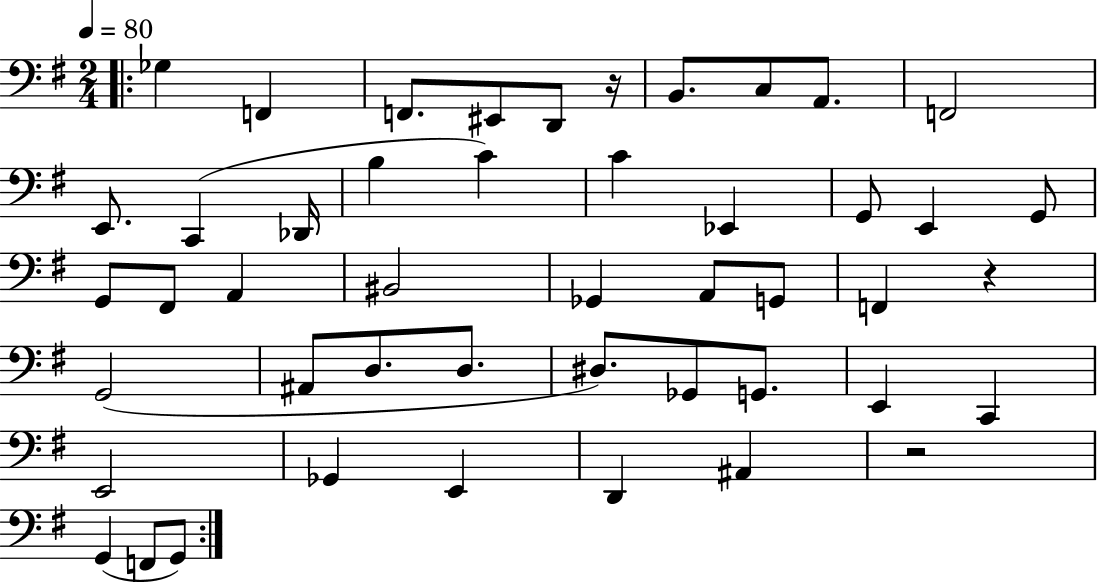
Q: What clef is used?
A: bass